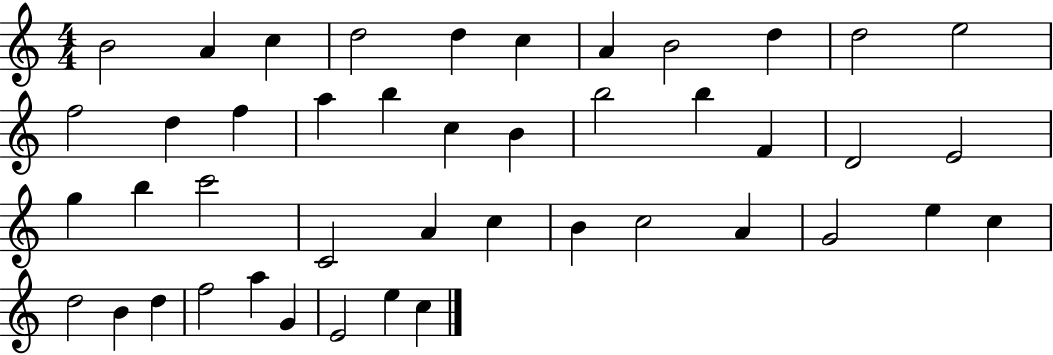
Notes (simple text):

B4/h A4/q C5/q D5/h D5/q C5/q A4/q B4/h D5/q D5/h E5/h F5/h D5/q F5/q A5/q B5/q C5/q B4/q B5/h B5/q F4/q D4/h E4/h G5/q B5/q C6/h C4/h A4/q C5/q B4/q C5/h A4/q G4/h E5/q C5/q D5/h B4/q D5/q F5/h A5/q G4/q E4/h E5/q C5/q